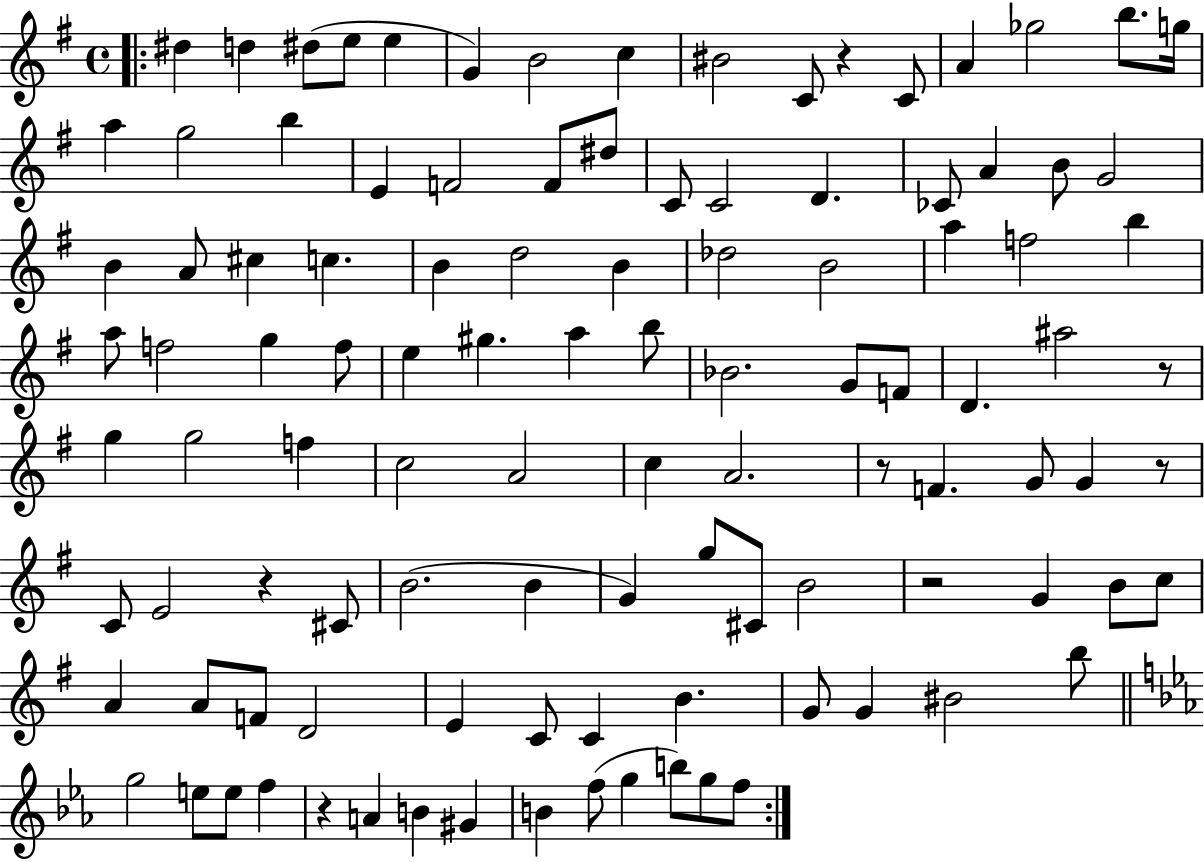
{
  \clef treble
  \time 4/4
  \defaultTimeSignature
  \key g \major
  \repeat volta 2 { \bar ".|:" dis''4 d''4 dis''8( e''8 e''4 | g'4) b'2 c''4 | bis'2 c'8 r4 c'8 | a'4 ges''2 b''8. g''16 | \break a''4 g''2 b''4 | e'4 f'2 f'8 dis''8 | c'8 c'2 d'4. | ces'8 a'4 b'8 g'2 | \break b'4 a'8 cis''4 c''4. | b'4 d''2 b'4 | des''2 b'2 | a''4 f''2 b''4 | \break a''8 f''2 g''4 f''8 | e''4 gis''4. a''4 b''8 | bes'2. g'8 f'8 | d'4. ais''2 r8 | \break g''4 g''2 f''4 | c''2 a'2 | c''4 a'2. | r8 f'4. g'8 g'4 r8 | \break c'8 e'2 r4 cis'8 | b'2.( b'4 | g'4) g''8 cis'8 b'2 | r2 g'4 b'8 c''8 | \break a'4 a'8 f'8 d'2 | e'4 c'8 c'4 b'4. | g'8 g'4 bis'2 b''8 | \bar "||" \break \key ees \major g''2 e''8 e''8 f''4 | r4 a'4 b'4 gis'4 | b'4 f''8( g''4 b''8) g''8 f''8 | }
}